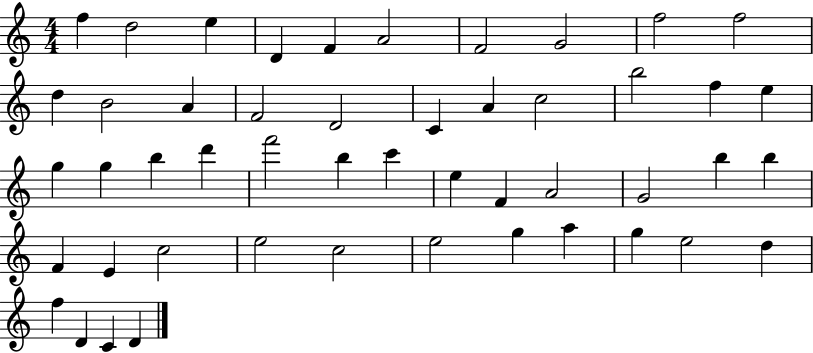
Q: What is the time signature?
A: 4/4